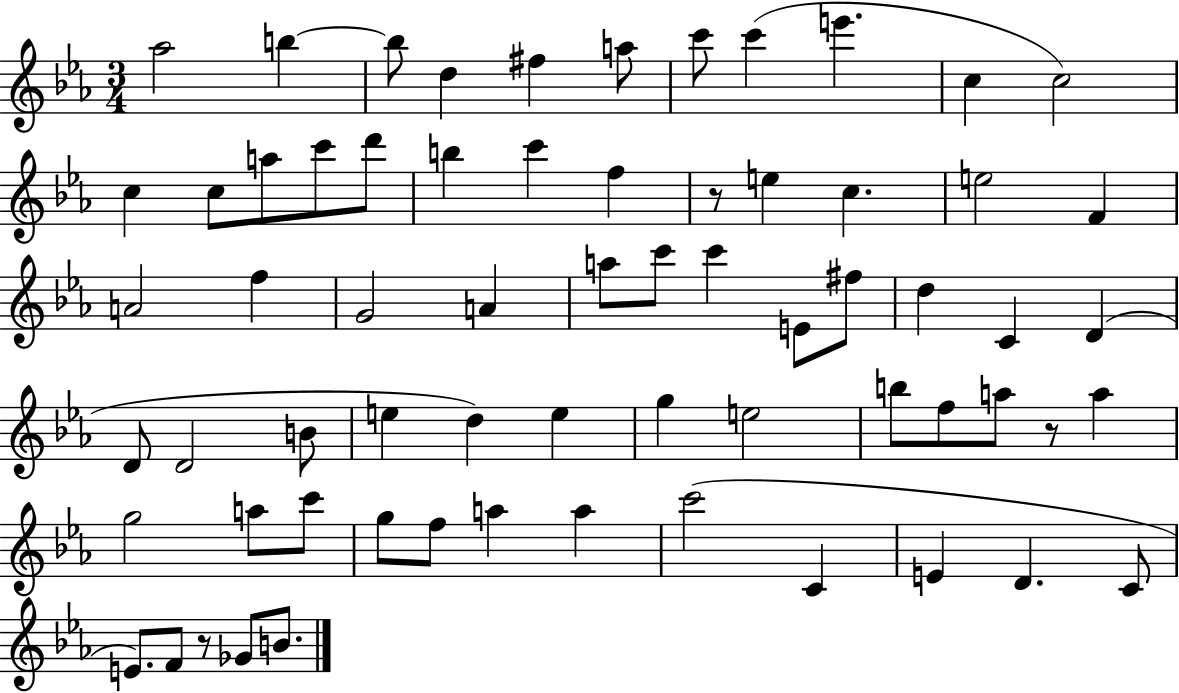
{
  \clef treble
  \numericTimeSignature
  \time 3/4
  \key ees \major
  aes''2 b''4~ | b''8 d''4 fis''4 a''8 | c'''8 c'''4( e'''4. | c''4 c''2) | \break c''4 c''8 a''8 c'''8 d'''8 | b''4 c'''4 f''4 | r8 e''4 c''4. | e''2 f'4 | \break a'2 f''4 | g'2 a'4 | a''8 c'''8 c'''4 e'8 fis''8 | d''4 c'4 d'4( | \break d'8 d'2 b'8 | e''4 d''4) e''4 | g''4 e''2 | b''8 f''8 a''8 r8 a''4 | \break g''2 a''8 c'''8 | g''8 f''8 a''4 a''4 | c'''2( c'4 | e'4 d'4. c'8 | \break e'8.) f'8 r8 ges'8 b'8. | \bar "|."
}